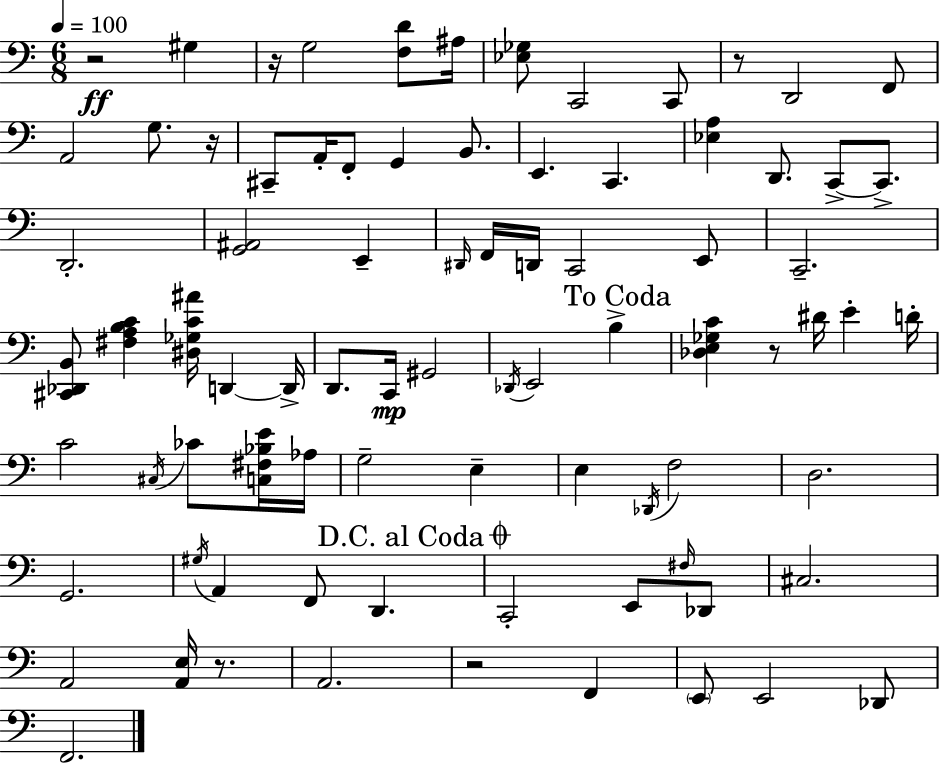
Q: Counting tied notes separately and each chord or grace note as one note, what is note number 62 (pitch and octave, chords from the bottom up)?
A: D2